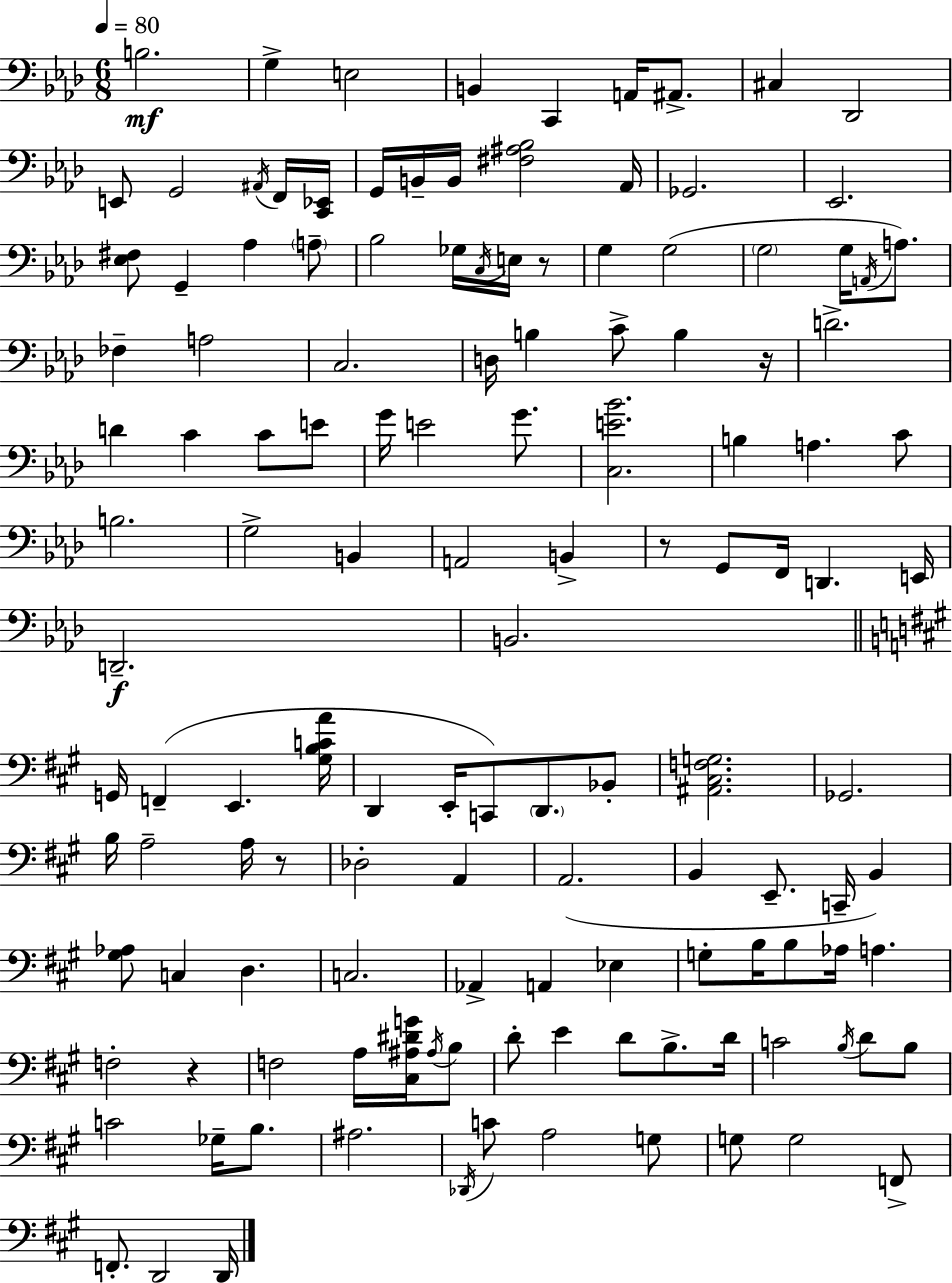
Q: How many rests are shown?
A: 5